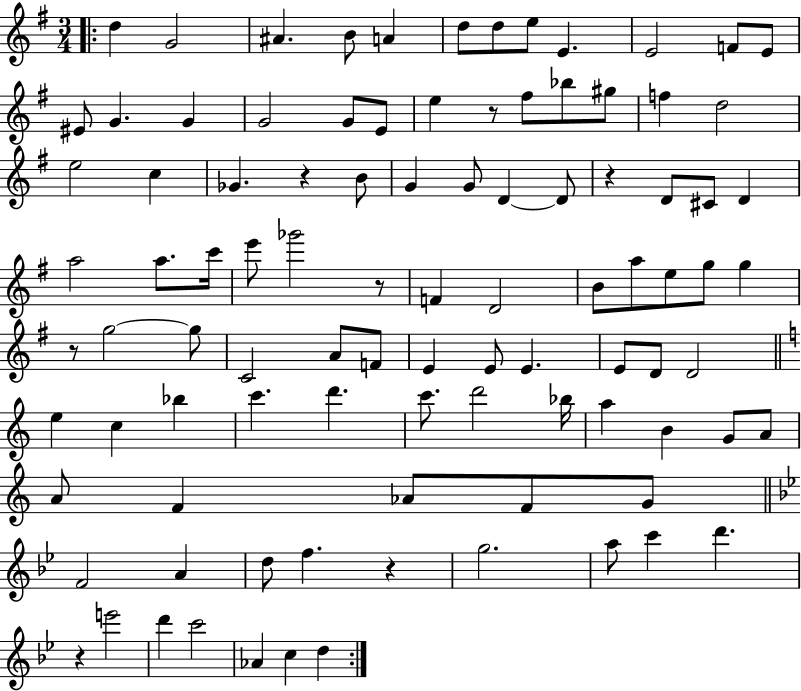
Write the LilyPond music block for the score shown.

{
  \clef treble
  \numericTimeSignature
  \time 3/4
  \key g \major
  \repeat volta 2 { \bar ".|:" d''4 g'2 | ais'4. b'8 a'4 | d''8 d''8 e''8 e'4. | e'2 f'8 e'8 | \break eis'8 g'4. g'4 | g'2 g'8 e'8 | e''4 r8 fis''8 bes''8 gis''8 | f''4 d''2 | \break e''2 c''4 | ges'4. r4 b'8 | g'4 g'8 d'4~ d'8 | r4 d'8 cis'8 d'4 | \break a''2 a''8. c'''16 | e'''8 ges'''2 r8 | f'4 d'2 | b'8 a''8 e''8 g''8 g''4 | \break r8 g''2~ g''8 | c'2 a'8 f'8 | e'4 e'8 e'4. | e'8 d'8 d'2 | \break \bar "||" \break \key c \major e''4 c''4 bes''4 | c'''4. d'''4. | c'''8. d'''2 bes''16 | a''4 b'4 g'8 a'8 | \break a'8 f'4 aes'8 f'8 g'8 | \bar "||" \break \key bes \major f'2 a'4 | d''8 f''4. r4 | g''2. | a''8 c'''4 d'''4. | \break r4 e'''2 | d'''4 c'''2 | aes'4 c''4 d''4 | }
}